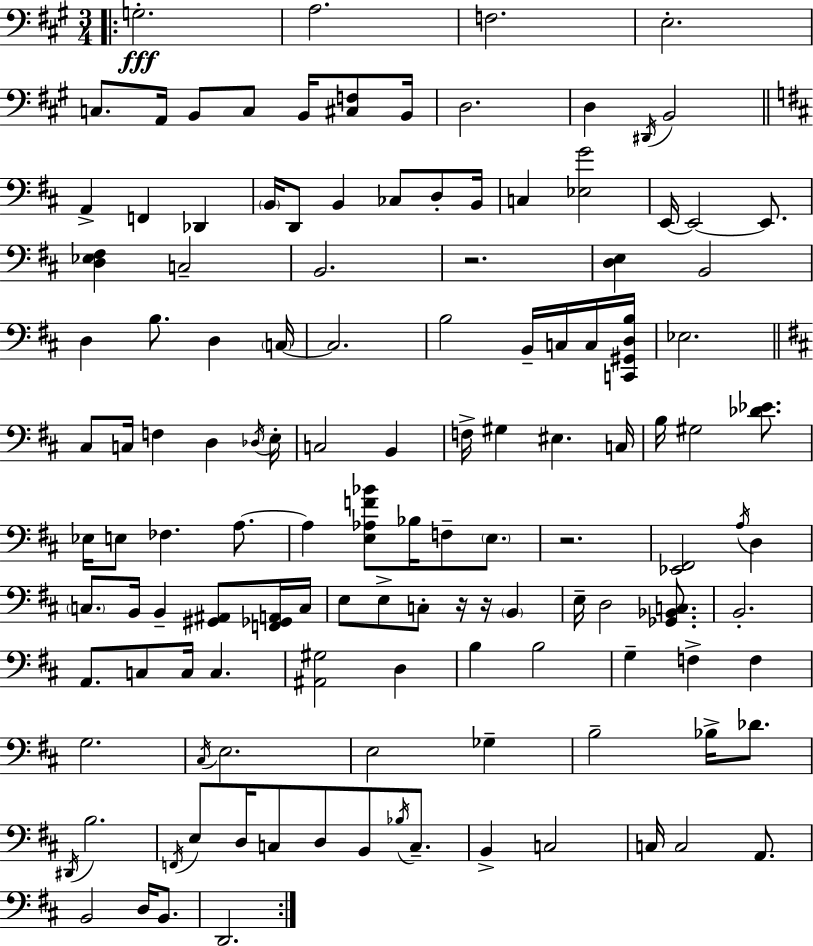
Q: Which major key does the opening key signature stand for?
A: A major